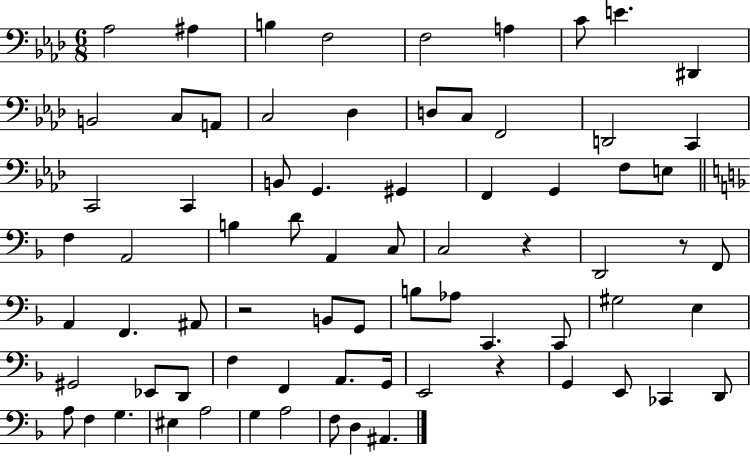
{
  \clef bass
  \numericTimeSignature
  \time 6/8
  \key aes \major
  aes2 ais4 | b4 f2 | f2 a4 | c'8 e'4. dis,4 | \break b,2 c8 a,8 | c2 des4 | d8 c8 f,2 | d,2 c,4 | \break c,2 c,4 | b,8 g,4. gis,4 | f,4 g,4 f8 e8 | \bar "||" \break \key f \major f4 a,2 | b4 d'8 a,4 c8 | c2 r4 | d,2 r8 f,8 | \break a,4 f,4. ais,8 | r2 b,8 g,8 | b8 aes8 c,4. c,8 | gis2 e4 | \break gis,2 ees,8 d,8 | f4 f,4 a,8. g,16 | e,2 r4 | g,4 e,8 ces,4 d,8 | \break a8 f4 g4. | eis4 a2 | g4 a2 | f8 d4 ais,4. | \break \bar "|."
}